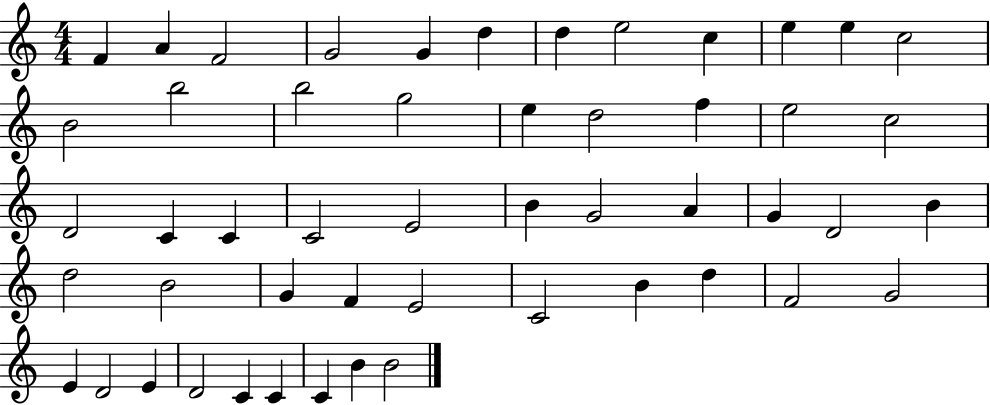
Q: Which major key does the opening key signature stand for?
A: C major